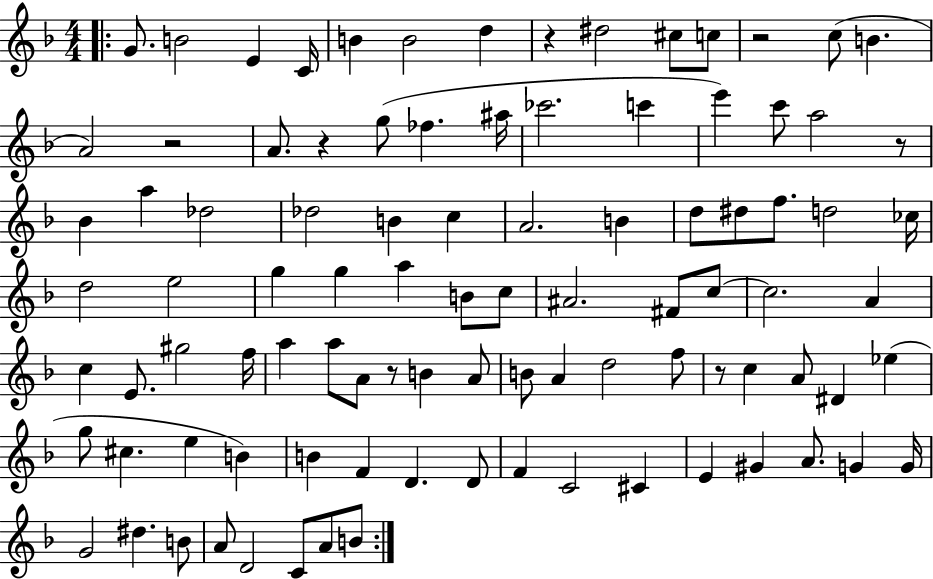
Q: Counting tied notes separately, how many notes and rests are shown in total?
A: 95